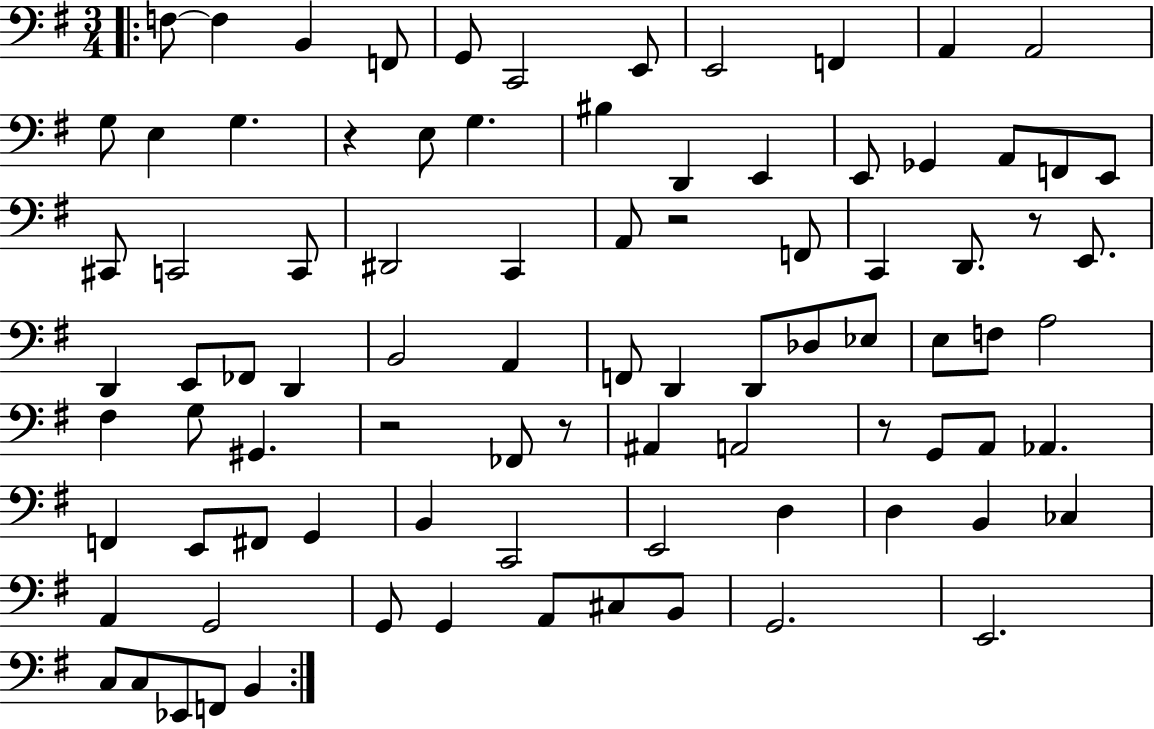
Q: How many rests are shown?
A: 6